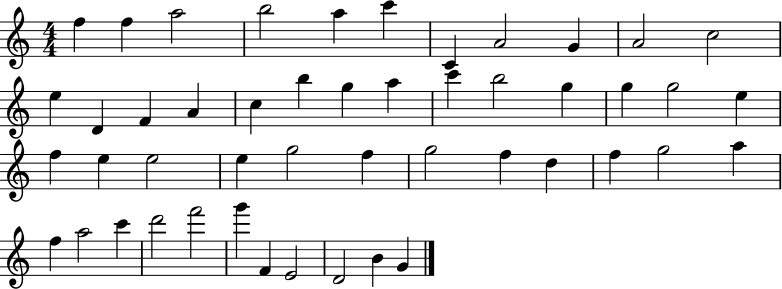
{
  \clef treble
  \numericTimeSignature
  \time 4/4
  \key c \major
  f''4 f''4 a''2 | b''2 a''4 c'''4 | c'4 a'2 g'4 | a'2 c''2 | \break e''4 d'4 f'4 a'4 | c''4 b''4 g''4 a''4 | c'''4 b''2 g''4 | g''4 g''2 e''4 | \break f''4 e''4 e''2 | e''4 g''2 f''4 | g''2 f''4 d''4 | f''4 g''2 a''4 | \break f''4 a''2 c'''4 | d'''2 f'''2 | g'''4 f'4 e'2 | d'2 b'4 g'4 | \break \bar "|."
}